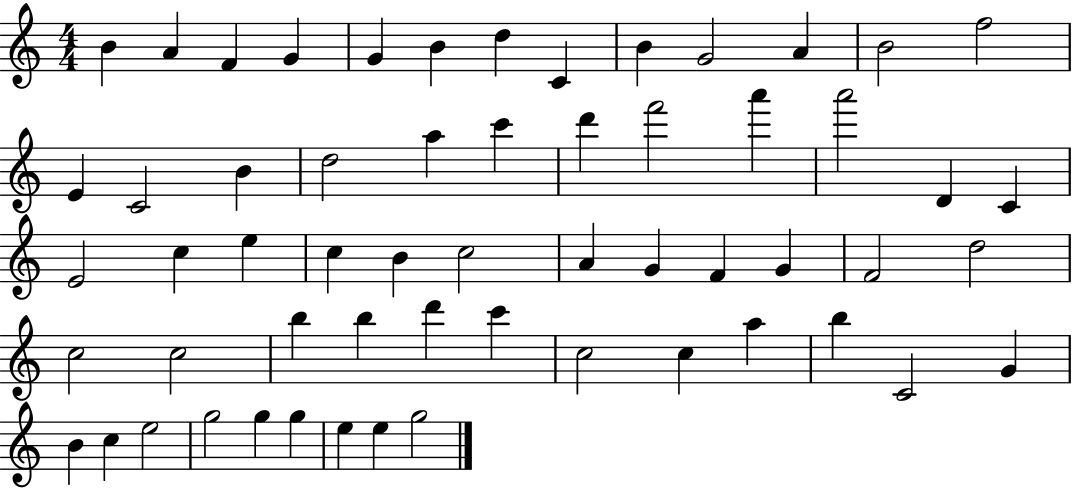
{
  \clef treble
  \numericTimeSignature
  \time 4/4
  \key c \major
  b'4 a'4 f'4 g'4 | g'4 b'4 d''4 c'4 | b'4 g'2 a'4 | b'2 f''2 | \break e'4 c'2 b'4 | d''2 a''4 c'''4 | d'''4 f'''2 a'''4 | a'''2 d'4 c'4 | \break e'2 c''4 e''4 | c''4 b'4 c''2 | a'4 g'4 f'4 g'4 | f'2 d''2 | \break c''2 c''2 | b''4 b''4 d'''4 c'''4 | c''2 c''4 a''4 | b''4 c'2 g'4 | \break b'4 c''4 e''2 | g''2 g''4 g''4 | e''4 e''4 g''2 | \bar "|."
}